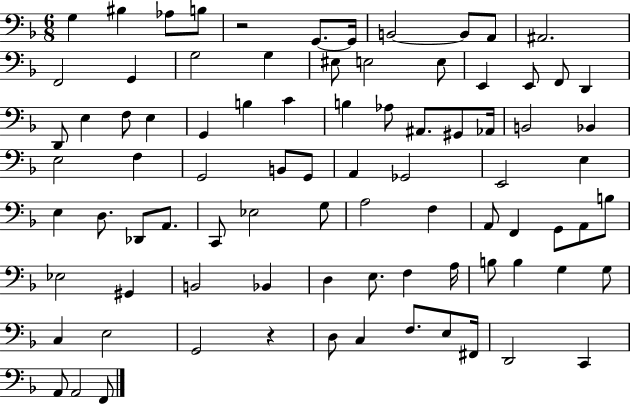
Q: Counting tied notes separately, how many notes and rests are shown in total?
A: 85